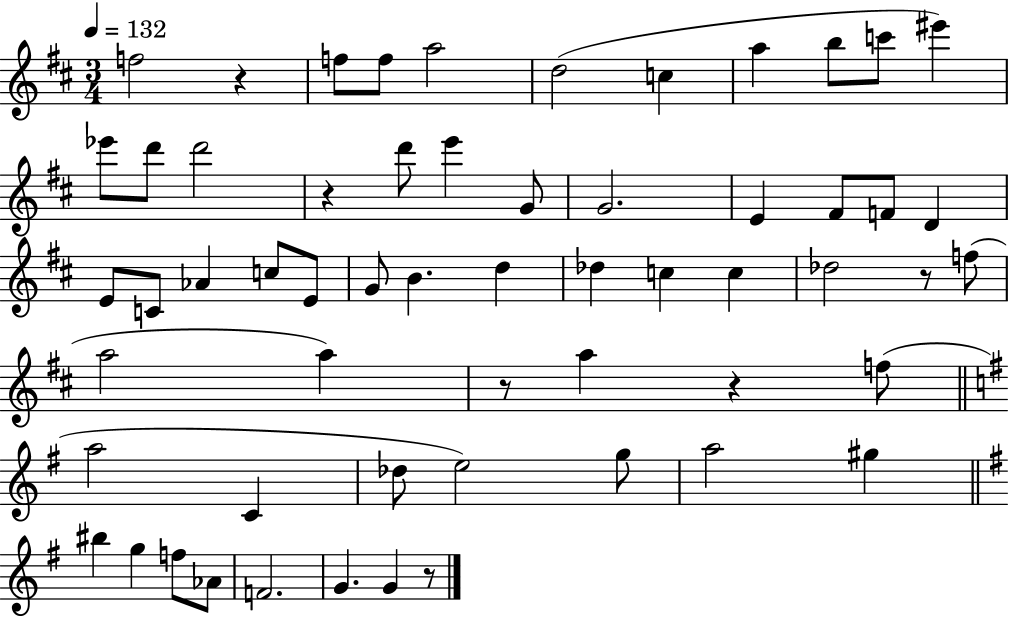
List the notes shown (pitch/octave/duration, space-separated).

F5/h R/q F5/e F5/e A5/h D5/h C5/q A5/q B5/e C6/e E#6/q Eb6/e D6/e D6/h R/q D6/e E6/q G4/e G4/h. E4/q F#4/e F4/e D4/q E4/e C4/e Ab4/q C5/e E4/e G4/e B4/q. D5/q Db5/q C5/q C5/q Db5/h R/e F5/e A5/h A5/q R/e A5/q R/q F5/e A5/h C4/q Db5/e E5/h G5/e A5/h G#5/q B#5/q G5/q F5/e Ab4/e F4/h. G4/q. G4/q R/e